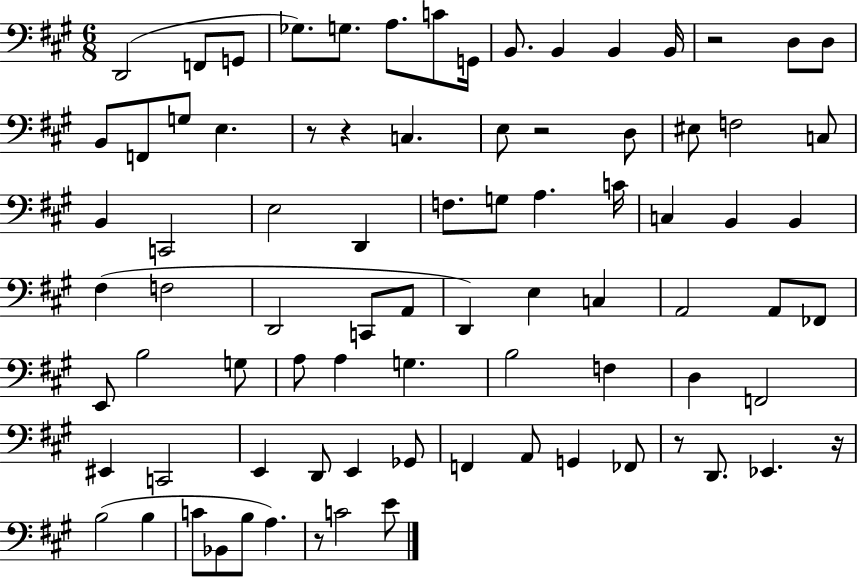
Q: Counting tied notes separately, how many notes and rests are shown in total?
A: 83